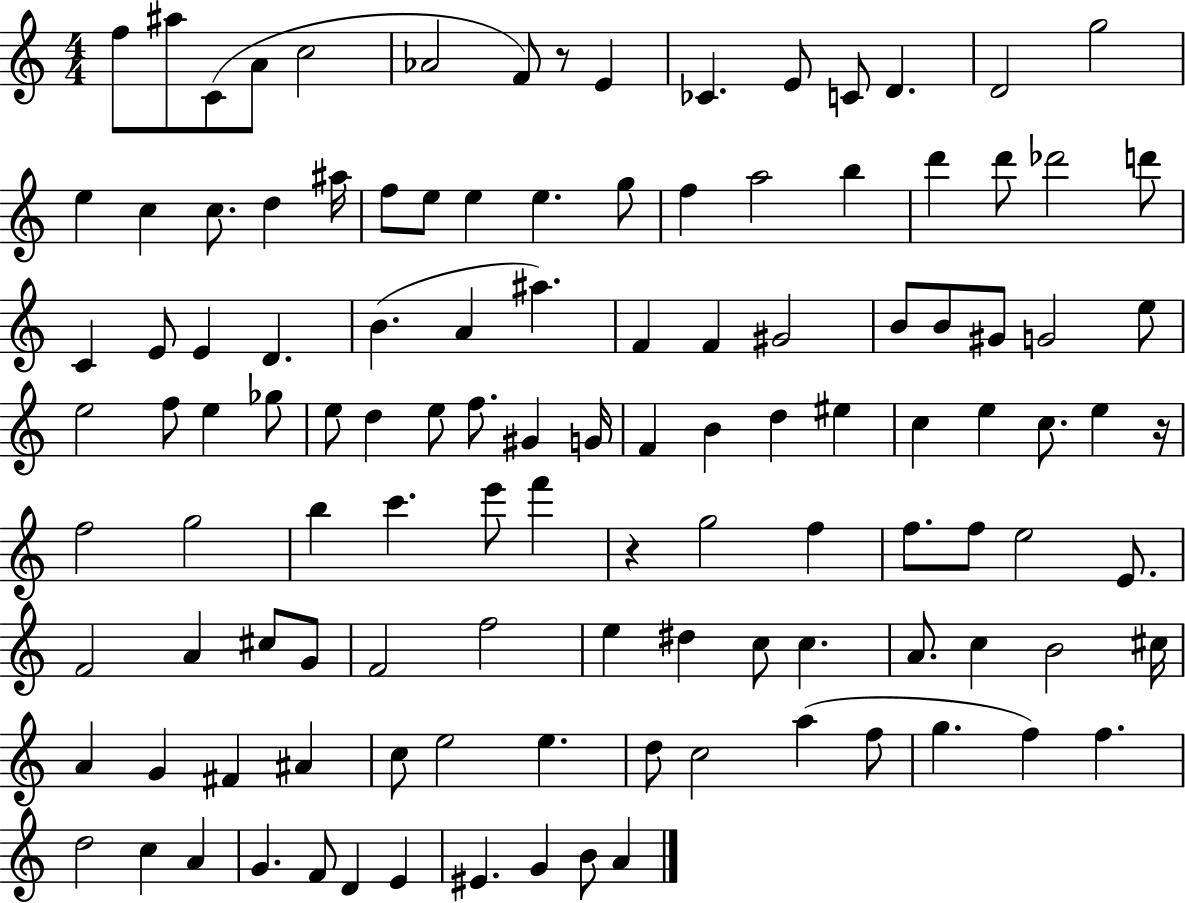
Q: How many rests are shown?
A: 3